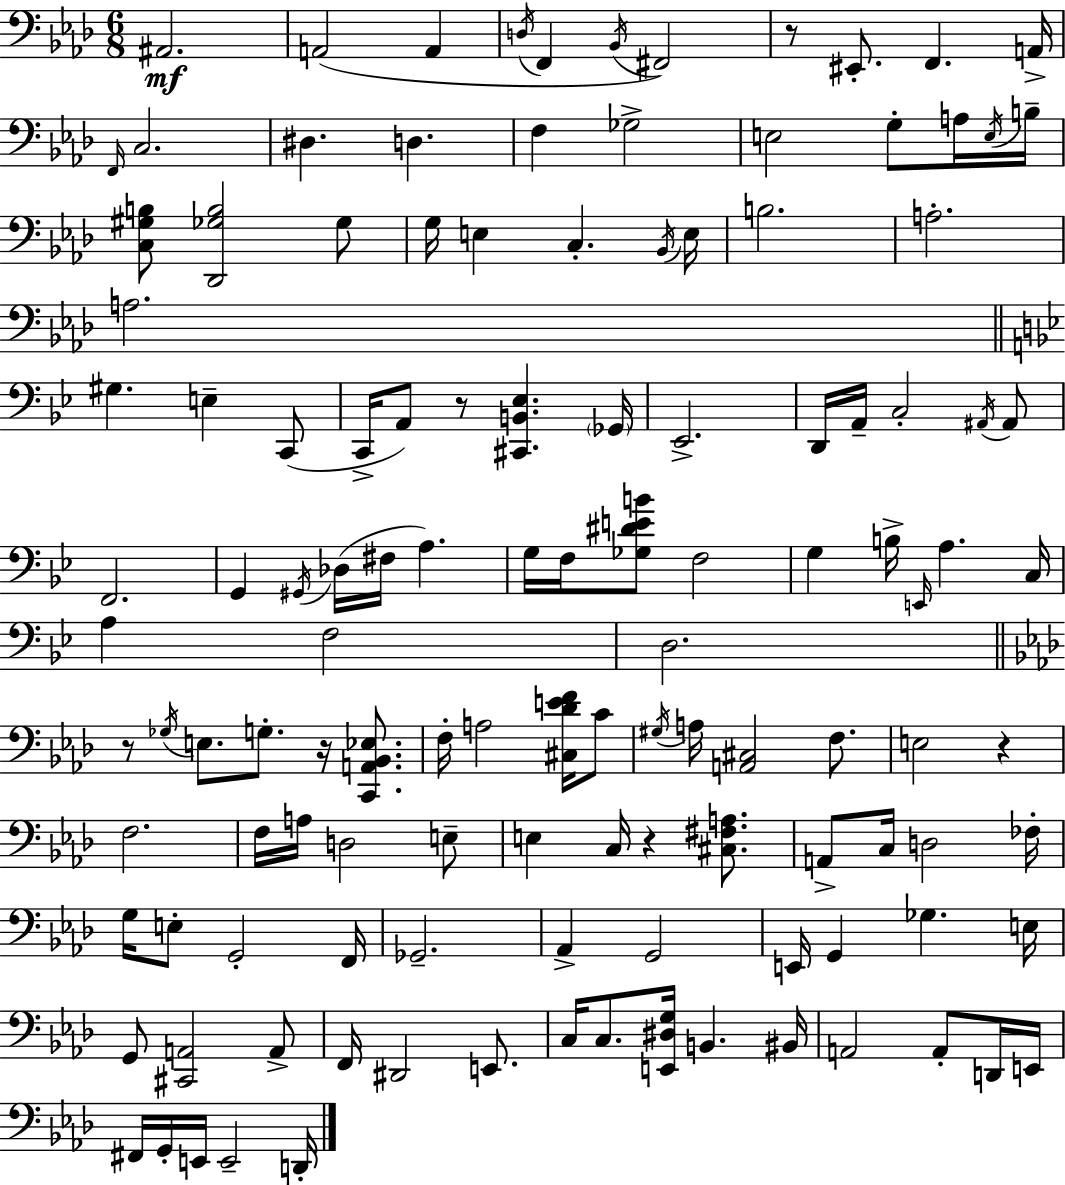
{
  \clef bass
  \numericTimeSignature
  \time 6/8
  \key f \minor
  ais,2.\mf | a,2( a,4 | \acciaccatura { d16 } f,4 \acciaccatura { bes,16 } fis,2) | r8 eis,8.-. f,4. a,16-> | \break \grace { f,16 } c2. | dis4. d4. | f4 ges2-> | e2 g8-. a16 \acciaccatura { e16 } b16-- | \break <c gis b>8 <des, ges b>2 ges8 | g16 e4 c4.-. \acciaccatura { bes,16 } e16 | b2. | a2.-. | \break a2. | \bar "||" \break \key bes \major gis4. e4-- c,8( | c,16-> a,8) r8 <cis, b, ees>4. \parenthesize ges,16 | ees,2.-> | d,16 a,16-- c2-. \acciaccatura { ais,16 } ais,8 | \break f,2. | g,4 \acciaccatura { gis,16 } des16( fis16 a4.) | g16 f16 <ges dis' e' b'>8 f2 | g4 b16-> \grace { e,16 } a4. c16 | \break a4 f2 | d2. | \bar "||" \break \key f \minor r8 \acciaccatura { ges16 } e8. g8.-. r16 <c, a, bes, ees>8. | f16-. a2 <cis des' e' f'>16 c'8 | \acciaccatura { gis16 } a16 <a, cis>2 f8. | e2 r4 | \break f2. | f16 a16 d2 e8-- | e4 c16 r4 <cis fis a>8. | a,8-> c16 d2 fes16-. | \break g16 e8-. g,2-. f,16 | ges,2.-- | aes,4-> g,2 | e,16 g,4 ges4. e16 | \break g,8 <cis, a,>2 a,8-> | f,16 dis,2 e,8. | c16 c8. <e, dis g>16 b,4. bis,16 | a,2 a,8-. d,16 e,16 | \break fis,16 g,16-. e,16 e,2-- d,16-. | \bar "|."
}